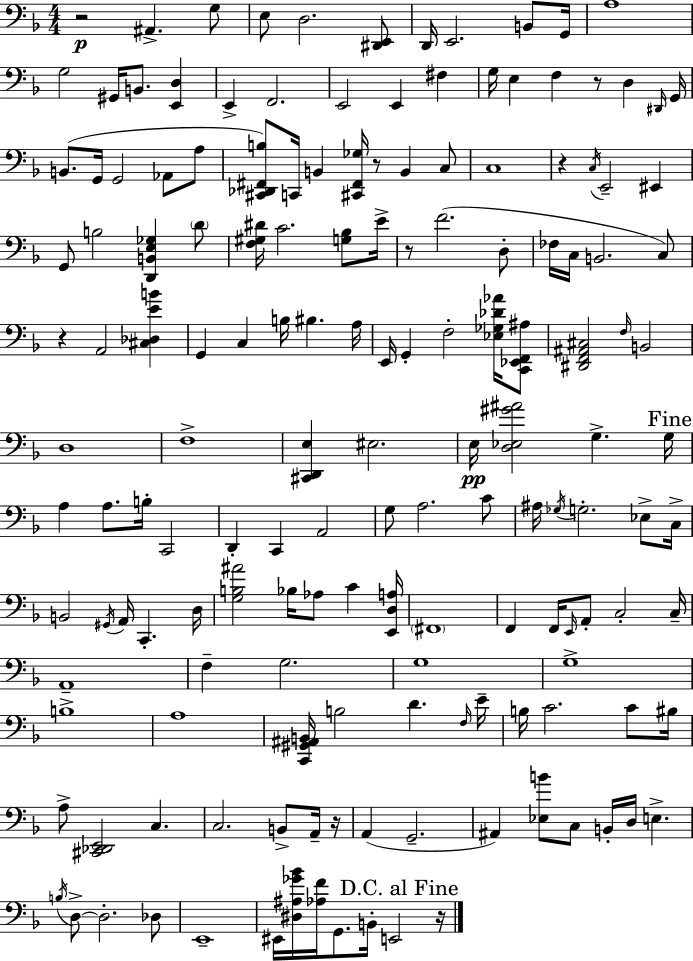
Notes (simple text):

R/h A#2/q. G3/e E3/e D3/h. [D#2,E2]/e D2/s E2/h. B2/e G2/s A3/w G3/h G#2/s B2/e. [E2,D3]/q E2/q F2/h. E2/h E2/q F#3/q G3/s E3/q F3/q R/e D3/q {D#2/s} G2/s B2/e. G2/s G2/h Ab2/e A3/e [C#2,Db2,F#2,B3]/e C2/s B2/q [C#2,F#2,Gb3]/s R/e B2/q C3/e C3/w R/q {C3/s} E2/h E#2/q G2/e B3/h [D2,B2,E3,Gb3]/q D4/e [F3,G#3,D#4]/s C4/h. [G3,Bb3]/e E4/s R/e F4/h. D3/e Fb3/s C3/s B2/h. C3/e R/q A2/h [C#3,Db3,E4,B4]/q G2/q C3/q B3/s B#3/q. A3/s E2/s G2/q F3/h [Eb3,Gb3,Db4,Ab4]/s [C2,Eb2,F2,A#3]/e [D#2,F2,A#2,C#3]/h {F3/s} B2/h D3/w F3/w [C#2,D2,E3]/q E#3/h. E3/s [D3,Eb3,G#4,A#4]/h G3/q. G3/s A3/q A3/e. B3/s C2/h D2/q C2/q A2/h G3/e A3/h. C4/e A#3/s {Gb3/s} G3/h. Eb3/e C3/s B2/h {G#2/s} A2/s C2/q. D3/s [G3,B3,A#4]/h Bb3/s Ab3/e C4/q [E2,D3,A3]/s F#2/w F2/q F2/s {E2/s} A2/e C3/h C3/s A2/w F3/q G3/h. G3/w G3/w B3/w A3/w [C2,G#2,A#2,B2]/s B3/h D4/q. {F3/s} E4/s B3/s C4/h. C4/e B#3/s A3/e [C#2,Db2,E2]/h C3/q. C3/h. B2/e A2/s R/s A2/q G2/h. A#2/q [Eb3,B4]/e C3/e B2/s D3/s E3/q. {B3/s} D3/e D3/h. Db3/e E2/w E#2/s [D#3,A#3,Gb4,Bb4]/s [Ab3,F4]/s G2/e. B2/s E2/h R/s